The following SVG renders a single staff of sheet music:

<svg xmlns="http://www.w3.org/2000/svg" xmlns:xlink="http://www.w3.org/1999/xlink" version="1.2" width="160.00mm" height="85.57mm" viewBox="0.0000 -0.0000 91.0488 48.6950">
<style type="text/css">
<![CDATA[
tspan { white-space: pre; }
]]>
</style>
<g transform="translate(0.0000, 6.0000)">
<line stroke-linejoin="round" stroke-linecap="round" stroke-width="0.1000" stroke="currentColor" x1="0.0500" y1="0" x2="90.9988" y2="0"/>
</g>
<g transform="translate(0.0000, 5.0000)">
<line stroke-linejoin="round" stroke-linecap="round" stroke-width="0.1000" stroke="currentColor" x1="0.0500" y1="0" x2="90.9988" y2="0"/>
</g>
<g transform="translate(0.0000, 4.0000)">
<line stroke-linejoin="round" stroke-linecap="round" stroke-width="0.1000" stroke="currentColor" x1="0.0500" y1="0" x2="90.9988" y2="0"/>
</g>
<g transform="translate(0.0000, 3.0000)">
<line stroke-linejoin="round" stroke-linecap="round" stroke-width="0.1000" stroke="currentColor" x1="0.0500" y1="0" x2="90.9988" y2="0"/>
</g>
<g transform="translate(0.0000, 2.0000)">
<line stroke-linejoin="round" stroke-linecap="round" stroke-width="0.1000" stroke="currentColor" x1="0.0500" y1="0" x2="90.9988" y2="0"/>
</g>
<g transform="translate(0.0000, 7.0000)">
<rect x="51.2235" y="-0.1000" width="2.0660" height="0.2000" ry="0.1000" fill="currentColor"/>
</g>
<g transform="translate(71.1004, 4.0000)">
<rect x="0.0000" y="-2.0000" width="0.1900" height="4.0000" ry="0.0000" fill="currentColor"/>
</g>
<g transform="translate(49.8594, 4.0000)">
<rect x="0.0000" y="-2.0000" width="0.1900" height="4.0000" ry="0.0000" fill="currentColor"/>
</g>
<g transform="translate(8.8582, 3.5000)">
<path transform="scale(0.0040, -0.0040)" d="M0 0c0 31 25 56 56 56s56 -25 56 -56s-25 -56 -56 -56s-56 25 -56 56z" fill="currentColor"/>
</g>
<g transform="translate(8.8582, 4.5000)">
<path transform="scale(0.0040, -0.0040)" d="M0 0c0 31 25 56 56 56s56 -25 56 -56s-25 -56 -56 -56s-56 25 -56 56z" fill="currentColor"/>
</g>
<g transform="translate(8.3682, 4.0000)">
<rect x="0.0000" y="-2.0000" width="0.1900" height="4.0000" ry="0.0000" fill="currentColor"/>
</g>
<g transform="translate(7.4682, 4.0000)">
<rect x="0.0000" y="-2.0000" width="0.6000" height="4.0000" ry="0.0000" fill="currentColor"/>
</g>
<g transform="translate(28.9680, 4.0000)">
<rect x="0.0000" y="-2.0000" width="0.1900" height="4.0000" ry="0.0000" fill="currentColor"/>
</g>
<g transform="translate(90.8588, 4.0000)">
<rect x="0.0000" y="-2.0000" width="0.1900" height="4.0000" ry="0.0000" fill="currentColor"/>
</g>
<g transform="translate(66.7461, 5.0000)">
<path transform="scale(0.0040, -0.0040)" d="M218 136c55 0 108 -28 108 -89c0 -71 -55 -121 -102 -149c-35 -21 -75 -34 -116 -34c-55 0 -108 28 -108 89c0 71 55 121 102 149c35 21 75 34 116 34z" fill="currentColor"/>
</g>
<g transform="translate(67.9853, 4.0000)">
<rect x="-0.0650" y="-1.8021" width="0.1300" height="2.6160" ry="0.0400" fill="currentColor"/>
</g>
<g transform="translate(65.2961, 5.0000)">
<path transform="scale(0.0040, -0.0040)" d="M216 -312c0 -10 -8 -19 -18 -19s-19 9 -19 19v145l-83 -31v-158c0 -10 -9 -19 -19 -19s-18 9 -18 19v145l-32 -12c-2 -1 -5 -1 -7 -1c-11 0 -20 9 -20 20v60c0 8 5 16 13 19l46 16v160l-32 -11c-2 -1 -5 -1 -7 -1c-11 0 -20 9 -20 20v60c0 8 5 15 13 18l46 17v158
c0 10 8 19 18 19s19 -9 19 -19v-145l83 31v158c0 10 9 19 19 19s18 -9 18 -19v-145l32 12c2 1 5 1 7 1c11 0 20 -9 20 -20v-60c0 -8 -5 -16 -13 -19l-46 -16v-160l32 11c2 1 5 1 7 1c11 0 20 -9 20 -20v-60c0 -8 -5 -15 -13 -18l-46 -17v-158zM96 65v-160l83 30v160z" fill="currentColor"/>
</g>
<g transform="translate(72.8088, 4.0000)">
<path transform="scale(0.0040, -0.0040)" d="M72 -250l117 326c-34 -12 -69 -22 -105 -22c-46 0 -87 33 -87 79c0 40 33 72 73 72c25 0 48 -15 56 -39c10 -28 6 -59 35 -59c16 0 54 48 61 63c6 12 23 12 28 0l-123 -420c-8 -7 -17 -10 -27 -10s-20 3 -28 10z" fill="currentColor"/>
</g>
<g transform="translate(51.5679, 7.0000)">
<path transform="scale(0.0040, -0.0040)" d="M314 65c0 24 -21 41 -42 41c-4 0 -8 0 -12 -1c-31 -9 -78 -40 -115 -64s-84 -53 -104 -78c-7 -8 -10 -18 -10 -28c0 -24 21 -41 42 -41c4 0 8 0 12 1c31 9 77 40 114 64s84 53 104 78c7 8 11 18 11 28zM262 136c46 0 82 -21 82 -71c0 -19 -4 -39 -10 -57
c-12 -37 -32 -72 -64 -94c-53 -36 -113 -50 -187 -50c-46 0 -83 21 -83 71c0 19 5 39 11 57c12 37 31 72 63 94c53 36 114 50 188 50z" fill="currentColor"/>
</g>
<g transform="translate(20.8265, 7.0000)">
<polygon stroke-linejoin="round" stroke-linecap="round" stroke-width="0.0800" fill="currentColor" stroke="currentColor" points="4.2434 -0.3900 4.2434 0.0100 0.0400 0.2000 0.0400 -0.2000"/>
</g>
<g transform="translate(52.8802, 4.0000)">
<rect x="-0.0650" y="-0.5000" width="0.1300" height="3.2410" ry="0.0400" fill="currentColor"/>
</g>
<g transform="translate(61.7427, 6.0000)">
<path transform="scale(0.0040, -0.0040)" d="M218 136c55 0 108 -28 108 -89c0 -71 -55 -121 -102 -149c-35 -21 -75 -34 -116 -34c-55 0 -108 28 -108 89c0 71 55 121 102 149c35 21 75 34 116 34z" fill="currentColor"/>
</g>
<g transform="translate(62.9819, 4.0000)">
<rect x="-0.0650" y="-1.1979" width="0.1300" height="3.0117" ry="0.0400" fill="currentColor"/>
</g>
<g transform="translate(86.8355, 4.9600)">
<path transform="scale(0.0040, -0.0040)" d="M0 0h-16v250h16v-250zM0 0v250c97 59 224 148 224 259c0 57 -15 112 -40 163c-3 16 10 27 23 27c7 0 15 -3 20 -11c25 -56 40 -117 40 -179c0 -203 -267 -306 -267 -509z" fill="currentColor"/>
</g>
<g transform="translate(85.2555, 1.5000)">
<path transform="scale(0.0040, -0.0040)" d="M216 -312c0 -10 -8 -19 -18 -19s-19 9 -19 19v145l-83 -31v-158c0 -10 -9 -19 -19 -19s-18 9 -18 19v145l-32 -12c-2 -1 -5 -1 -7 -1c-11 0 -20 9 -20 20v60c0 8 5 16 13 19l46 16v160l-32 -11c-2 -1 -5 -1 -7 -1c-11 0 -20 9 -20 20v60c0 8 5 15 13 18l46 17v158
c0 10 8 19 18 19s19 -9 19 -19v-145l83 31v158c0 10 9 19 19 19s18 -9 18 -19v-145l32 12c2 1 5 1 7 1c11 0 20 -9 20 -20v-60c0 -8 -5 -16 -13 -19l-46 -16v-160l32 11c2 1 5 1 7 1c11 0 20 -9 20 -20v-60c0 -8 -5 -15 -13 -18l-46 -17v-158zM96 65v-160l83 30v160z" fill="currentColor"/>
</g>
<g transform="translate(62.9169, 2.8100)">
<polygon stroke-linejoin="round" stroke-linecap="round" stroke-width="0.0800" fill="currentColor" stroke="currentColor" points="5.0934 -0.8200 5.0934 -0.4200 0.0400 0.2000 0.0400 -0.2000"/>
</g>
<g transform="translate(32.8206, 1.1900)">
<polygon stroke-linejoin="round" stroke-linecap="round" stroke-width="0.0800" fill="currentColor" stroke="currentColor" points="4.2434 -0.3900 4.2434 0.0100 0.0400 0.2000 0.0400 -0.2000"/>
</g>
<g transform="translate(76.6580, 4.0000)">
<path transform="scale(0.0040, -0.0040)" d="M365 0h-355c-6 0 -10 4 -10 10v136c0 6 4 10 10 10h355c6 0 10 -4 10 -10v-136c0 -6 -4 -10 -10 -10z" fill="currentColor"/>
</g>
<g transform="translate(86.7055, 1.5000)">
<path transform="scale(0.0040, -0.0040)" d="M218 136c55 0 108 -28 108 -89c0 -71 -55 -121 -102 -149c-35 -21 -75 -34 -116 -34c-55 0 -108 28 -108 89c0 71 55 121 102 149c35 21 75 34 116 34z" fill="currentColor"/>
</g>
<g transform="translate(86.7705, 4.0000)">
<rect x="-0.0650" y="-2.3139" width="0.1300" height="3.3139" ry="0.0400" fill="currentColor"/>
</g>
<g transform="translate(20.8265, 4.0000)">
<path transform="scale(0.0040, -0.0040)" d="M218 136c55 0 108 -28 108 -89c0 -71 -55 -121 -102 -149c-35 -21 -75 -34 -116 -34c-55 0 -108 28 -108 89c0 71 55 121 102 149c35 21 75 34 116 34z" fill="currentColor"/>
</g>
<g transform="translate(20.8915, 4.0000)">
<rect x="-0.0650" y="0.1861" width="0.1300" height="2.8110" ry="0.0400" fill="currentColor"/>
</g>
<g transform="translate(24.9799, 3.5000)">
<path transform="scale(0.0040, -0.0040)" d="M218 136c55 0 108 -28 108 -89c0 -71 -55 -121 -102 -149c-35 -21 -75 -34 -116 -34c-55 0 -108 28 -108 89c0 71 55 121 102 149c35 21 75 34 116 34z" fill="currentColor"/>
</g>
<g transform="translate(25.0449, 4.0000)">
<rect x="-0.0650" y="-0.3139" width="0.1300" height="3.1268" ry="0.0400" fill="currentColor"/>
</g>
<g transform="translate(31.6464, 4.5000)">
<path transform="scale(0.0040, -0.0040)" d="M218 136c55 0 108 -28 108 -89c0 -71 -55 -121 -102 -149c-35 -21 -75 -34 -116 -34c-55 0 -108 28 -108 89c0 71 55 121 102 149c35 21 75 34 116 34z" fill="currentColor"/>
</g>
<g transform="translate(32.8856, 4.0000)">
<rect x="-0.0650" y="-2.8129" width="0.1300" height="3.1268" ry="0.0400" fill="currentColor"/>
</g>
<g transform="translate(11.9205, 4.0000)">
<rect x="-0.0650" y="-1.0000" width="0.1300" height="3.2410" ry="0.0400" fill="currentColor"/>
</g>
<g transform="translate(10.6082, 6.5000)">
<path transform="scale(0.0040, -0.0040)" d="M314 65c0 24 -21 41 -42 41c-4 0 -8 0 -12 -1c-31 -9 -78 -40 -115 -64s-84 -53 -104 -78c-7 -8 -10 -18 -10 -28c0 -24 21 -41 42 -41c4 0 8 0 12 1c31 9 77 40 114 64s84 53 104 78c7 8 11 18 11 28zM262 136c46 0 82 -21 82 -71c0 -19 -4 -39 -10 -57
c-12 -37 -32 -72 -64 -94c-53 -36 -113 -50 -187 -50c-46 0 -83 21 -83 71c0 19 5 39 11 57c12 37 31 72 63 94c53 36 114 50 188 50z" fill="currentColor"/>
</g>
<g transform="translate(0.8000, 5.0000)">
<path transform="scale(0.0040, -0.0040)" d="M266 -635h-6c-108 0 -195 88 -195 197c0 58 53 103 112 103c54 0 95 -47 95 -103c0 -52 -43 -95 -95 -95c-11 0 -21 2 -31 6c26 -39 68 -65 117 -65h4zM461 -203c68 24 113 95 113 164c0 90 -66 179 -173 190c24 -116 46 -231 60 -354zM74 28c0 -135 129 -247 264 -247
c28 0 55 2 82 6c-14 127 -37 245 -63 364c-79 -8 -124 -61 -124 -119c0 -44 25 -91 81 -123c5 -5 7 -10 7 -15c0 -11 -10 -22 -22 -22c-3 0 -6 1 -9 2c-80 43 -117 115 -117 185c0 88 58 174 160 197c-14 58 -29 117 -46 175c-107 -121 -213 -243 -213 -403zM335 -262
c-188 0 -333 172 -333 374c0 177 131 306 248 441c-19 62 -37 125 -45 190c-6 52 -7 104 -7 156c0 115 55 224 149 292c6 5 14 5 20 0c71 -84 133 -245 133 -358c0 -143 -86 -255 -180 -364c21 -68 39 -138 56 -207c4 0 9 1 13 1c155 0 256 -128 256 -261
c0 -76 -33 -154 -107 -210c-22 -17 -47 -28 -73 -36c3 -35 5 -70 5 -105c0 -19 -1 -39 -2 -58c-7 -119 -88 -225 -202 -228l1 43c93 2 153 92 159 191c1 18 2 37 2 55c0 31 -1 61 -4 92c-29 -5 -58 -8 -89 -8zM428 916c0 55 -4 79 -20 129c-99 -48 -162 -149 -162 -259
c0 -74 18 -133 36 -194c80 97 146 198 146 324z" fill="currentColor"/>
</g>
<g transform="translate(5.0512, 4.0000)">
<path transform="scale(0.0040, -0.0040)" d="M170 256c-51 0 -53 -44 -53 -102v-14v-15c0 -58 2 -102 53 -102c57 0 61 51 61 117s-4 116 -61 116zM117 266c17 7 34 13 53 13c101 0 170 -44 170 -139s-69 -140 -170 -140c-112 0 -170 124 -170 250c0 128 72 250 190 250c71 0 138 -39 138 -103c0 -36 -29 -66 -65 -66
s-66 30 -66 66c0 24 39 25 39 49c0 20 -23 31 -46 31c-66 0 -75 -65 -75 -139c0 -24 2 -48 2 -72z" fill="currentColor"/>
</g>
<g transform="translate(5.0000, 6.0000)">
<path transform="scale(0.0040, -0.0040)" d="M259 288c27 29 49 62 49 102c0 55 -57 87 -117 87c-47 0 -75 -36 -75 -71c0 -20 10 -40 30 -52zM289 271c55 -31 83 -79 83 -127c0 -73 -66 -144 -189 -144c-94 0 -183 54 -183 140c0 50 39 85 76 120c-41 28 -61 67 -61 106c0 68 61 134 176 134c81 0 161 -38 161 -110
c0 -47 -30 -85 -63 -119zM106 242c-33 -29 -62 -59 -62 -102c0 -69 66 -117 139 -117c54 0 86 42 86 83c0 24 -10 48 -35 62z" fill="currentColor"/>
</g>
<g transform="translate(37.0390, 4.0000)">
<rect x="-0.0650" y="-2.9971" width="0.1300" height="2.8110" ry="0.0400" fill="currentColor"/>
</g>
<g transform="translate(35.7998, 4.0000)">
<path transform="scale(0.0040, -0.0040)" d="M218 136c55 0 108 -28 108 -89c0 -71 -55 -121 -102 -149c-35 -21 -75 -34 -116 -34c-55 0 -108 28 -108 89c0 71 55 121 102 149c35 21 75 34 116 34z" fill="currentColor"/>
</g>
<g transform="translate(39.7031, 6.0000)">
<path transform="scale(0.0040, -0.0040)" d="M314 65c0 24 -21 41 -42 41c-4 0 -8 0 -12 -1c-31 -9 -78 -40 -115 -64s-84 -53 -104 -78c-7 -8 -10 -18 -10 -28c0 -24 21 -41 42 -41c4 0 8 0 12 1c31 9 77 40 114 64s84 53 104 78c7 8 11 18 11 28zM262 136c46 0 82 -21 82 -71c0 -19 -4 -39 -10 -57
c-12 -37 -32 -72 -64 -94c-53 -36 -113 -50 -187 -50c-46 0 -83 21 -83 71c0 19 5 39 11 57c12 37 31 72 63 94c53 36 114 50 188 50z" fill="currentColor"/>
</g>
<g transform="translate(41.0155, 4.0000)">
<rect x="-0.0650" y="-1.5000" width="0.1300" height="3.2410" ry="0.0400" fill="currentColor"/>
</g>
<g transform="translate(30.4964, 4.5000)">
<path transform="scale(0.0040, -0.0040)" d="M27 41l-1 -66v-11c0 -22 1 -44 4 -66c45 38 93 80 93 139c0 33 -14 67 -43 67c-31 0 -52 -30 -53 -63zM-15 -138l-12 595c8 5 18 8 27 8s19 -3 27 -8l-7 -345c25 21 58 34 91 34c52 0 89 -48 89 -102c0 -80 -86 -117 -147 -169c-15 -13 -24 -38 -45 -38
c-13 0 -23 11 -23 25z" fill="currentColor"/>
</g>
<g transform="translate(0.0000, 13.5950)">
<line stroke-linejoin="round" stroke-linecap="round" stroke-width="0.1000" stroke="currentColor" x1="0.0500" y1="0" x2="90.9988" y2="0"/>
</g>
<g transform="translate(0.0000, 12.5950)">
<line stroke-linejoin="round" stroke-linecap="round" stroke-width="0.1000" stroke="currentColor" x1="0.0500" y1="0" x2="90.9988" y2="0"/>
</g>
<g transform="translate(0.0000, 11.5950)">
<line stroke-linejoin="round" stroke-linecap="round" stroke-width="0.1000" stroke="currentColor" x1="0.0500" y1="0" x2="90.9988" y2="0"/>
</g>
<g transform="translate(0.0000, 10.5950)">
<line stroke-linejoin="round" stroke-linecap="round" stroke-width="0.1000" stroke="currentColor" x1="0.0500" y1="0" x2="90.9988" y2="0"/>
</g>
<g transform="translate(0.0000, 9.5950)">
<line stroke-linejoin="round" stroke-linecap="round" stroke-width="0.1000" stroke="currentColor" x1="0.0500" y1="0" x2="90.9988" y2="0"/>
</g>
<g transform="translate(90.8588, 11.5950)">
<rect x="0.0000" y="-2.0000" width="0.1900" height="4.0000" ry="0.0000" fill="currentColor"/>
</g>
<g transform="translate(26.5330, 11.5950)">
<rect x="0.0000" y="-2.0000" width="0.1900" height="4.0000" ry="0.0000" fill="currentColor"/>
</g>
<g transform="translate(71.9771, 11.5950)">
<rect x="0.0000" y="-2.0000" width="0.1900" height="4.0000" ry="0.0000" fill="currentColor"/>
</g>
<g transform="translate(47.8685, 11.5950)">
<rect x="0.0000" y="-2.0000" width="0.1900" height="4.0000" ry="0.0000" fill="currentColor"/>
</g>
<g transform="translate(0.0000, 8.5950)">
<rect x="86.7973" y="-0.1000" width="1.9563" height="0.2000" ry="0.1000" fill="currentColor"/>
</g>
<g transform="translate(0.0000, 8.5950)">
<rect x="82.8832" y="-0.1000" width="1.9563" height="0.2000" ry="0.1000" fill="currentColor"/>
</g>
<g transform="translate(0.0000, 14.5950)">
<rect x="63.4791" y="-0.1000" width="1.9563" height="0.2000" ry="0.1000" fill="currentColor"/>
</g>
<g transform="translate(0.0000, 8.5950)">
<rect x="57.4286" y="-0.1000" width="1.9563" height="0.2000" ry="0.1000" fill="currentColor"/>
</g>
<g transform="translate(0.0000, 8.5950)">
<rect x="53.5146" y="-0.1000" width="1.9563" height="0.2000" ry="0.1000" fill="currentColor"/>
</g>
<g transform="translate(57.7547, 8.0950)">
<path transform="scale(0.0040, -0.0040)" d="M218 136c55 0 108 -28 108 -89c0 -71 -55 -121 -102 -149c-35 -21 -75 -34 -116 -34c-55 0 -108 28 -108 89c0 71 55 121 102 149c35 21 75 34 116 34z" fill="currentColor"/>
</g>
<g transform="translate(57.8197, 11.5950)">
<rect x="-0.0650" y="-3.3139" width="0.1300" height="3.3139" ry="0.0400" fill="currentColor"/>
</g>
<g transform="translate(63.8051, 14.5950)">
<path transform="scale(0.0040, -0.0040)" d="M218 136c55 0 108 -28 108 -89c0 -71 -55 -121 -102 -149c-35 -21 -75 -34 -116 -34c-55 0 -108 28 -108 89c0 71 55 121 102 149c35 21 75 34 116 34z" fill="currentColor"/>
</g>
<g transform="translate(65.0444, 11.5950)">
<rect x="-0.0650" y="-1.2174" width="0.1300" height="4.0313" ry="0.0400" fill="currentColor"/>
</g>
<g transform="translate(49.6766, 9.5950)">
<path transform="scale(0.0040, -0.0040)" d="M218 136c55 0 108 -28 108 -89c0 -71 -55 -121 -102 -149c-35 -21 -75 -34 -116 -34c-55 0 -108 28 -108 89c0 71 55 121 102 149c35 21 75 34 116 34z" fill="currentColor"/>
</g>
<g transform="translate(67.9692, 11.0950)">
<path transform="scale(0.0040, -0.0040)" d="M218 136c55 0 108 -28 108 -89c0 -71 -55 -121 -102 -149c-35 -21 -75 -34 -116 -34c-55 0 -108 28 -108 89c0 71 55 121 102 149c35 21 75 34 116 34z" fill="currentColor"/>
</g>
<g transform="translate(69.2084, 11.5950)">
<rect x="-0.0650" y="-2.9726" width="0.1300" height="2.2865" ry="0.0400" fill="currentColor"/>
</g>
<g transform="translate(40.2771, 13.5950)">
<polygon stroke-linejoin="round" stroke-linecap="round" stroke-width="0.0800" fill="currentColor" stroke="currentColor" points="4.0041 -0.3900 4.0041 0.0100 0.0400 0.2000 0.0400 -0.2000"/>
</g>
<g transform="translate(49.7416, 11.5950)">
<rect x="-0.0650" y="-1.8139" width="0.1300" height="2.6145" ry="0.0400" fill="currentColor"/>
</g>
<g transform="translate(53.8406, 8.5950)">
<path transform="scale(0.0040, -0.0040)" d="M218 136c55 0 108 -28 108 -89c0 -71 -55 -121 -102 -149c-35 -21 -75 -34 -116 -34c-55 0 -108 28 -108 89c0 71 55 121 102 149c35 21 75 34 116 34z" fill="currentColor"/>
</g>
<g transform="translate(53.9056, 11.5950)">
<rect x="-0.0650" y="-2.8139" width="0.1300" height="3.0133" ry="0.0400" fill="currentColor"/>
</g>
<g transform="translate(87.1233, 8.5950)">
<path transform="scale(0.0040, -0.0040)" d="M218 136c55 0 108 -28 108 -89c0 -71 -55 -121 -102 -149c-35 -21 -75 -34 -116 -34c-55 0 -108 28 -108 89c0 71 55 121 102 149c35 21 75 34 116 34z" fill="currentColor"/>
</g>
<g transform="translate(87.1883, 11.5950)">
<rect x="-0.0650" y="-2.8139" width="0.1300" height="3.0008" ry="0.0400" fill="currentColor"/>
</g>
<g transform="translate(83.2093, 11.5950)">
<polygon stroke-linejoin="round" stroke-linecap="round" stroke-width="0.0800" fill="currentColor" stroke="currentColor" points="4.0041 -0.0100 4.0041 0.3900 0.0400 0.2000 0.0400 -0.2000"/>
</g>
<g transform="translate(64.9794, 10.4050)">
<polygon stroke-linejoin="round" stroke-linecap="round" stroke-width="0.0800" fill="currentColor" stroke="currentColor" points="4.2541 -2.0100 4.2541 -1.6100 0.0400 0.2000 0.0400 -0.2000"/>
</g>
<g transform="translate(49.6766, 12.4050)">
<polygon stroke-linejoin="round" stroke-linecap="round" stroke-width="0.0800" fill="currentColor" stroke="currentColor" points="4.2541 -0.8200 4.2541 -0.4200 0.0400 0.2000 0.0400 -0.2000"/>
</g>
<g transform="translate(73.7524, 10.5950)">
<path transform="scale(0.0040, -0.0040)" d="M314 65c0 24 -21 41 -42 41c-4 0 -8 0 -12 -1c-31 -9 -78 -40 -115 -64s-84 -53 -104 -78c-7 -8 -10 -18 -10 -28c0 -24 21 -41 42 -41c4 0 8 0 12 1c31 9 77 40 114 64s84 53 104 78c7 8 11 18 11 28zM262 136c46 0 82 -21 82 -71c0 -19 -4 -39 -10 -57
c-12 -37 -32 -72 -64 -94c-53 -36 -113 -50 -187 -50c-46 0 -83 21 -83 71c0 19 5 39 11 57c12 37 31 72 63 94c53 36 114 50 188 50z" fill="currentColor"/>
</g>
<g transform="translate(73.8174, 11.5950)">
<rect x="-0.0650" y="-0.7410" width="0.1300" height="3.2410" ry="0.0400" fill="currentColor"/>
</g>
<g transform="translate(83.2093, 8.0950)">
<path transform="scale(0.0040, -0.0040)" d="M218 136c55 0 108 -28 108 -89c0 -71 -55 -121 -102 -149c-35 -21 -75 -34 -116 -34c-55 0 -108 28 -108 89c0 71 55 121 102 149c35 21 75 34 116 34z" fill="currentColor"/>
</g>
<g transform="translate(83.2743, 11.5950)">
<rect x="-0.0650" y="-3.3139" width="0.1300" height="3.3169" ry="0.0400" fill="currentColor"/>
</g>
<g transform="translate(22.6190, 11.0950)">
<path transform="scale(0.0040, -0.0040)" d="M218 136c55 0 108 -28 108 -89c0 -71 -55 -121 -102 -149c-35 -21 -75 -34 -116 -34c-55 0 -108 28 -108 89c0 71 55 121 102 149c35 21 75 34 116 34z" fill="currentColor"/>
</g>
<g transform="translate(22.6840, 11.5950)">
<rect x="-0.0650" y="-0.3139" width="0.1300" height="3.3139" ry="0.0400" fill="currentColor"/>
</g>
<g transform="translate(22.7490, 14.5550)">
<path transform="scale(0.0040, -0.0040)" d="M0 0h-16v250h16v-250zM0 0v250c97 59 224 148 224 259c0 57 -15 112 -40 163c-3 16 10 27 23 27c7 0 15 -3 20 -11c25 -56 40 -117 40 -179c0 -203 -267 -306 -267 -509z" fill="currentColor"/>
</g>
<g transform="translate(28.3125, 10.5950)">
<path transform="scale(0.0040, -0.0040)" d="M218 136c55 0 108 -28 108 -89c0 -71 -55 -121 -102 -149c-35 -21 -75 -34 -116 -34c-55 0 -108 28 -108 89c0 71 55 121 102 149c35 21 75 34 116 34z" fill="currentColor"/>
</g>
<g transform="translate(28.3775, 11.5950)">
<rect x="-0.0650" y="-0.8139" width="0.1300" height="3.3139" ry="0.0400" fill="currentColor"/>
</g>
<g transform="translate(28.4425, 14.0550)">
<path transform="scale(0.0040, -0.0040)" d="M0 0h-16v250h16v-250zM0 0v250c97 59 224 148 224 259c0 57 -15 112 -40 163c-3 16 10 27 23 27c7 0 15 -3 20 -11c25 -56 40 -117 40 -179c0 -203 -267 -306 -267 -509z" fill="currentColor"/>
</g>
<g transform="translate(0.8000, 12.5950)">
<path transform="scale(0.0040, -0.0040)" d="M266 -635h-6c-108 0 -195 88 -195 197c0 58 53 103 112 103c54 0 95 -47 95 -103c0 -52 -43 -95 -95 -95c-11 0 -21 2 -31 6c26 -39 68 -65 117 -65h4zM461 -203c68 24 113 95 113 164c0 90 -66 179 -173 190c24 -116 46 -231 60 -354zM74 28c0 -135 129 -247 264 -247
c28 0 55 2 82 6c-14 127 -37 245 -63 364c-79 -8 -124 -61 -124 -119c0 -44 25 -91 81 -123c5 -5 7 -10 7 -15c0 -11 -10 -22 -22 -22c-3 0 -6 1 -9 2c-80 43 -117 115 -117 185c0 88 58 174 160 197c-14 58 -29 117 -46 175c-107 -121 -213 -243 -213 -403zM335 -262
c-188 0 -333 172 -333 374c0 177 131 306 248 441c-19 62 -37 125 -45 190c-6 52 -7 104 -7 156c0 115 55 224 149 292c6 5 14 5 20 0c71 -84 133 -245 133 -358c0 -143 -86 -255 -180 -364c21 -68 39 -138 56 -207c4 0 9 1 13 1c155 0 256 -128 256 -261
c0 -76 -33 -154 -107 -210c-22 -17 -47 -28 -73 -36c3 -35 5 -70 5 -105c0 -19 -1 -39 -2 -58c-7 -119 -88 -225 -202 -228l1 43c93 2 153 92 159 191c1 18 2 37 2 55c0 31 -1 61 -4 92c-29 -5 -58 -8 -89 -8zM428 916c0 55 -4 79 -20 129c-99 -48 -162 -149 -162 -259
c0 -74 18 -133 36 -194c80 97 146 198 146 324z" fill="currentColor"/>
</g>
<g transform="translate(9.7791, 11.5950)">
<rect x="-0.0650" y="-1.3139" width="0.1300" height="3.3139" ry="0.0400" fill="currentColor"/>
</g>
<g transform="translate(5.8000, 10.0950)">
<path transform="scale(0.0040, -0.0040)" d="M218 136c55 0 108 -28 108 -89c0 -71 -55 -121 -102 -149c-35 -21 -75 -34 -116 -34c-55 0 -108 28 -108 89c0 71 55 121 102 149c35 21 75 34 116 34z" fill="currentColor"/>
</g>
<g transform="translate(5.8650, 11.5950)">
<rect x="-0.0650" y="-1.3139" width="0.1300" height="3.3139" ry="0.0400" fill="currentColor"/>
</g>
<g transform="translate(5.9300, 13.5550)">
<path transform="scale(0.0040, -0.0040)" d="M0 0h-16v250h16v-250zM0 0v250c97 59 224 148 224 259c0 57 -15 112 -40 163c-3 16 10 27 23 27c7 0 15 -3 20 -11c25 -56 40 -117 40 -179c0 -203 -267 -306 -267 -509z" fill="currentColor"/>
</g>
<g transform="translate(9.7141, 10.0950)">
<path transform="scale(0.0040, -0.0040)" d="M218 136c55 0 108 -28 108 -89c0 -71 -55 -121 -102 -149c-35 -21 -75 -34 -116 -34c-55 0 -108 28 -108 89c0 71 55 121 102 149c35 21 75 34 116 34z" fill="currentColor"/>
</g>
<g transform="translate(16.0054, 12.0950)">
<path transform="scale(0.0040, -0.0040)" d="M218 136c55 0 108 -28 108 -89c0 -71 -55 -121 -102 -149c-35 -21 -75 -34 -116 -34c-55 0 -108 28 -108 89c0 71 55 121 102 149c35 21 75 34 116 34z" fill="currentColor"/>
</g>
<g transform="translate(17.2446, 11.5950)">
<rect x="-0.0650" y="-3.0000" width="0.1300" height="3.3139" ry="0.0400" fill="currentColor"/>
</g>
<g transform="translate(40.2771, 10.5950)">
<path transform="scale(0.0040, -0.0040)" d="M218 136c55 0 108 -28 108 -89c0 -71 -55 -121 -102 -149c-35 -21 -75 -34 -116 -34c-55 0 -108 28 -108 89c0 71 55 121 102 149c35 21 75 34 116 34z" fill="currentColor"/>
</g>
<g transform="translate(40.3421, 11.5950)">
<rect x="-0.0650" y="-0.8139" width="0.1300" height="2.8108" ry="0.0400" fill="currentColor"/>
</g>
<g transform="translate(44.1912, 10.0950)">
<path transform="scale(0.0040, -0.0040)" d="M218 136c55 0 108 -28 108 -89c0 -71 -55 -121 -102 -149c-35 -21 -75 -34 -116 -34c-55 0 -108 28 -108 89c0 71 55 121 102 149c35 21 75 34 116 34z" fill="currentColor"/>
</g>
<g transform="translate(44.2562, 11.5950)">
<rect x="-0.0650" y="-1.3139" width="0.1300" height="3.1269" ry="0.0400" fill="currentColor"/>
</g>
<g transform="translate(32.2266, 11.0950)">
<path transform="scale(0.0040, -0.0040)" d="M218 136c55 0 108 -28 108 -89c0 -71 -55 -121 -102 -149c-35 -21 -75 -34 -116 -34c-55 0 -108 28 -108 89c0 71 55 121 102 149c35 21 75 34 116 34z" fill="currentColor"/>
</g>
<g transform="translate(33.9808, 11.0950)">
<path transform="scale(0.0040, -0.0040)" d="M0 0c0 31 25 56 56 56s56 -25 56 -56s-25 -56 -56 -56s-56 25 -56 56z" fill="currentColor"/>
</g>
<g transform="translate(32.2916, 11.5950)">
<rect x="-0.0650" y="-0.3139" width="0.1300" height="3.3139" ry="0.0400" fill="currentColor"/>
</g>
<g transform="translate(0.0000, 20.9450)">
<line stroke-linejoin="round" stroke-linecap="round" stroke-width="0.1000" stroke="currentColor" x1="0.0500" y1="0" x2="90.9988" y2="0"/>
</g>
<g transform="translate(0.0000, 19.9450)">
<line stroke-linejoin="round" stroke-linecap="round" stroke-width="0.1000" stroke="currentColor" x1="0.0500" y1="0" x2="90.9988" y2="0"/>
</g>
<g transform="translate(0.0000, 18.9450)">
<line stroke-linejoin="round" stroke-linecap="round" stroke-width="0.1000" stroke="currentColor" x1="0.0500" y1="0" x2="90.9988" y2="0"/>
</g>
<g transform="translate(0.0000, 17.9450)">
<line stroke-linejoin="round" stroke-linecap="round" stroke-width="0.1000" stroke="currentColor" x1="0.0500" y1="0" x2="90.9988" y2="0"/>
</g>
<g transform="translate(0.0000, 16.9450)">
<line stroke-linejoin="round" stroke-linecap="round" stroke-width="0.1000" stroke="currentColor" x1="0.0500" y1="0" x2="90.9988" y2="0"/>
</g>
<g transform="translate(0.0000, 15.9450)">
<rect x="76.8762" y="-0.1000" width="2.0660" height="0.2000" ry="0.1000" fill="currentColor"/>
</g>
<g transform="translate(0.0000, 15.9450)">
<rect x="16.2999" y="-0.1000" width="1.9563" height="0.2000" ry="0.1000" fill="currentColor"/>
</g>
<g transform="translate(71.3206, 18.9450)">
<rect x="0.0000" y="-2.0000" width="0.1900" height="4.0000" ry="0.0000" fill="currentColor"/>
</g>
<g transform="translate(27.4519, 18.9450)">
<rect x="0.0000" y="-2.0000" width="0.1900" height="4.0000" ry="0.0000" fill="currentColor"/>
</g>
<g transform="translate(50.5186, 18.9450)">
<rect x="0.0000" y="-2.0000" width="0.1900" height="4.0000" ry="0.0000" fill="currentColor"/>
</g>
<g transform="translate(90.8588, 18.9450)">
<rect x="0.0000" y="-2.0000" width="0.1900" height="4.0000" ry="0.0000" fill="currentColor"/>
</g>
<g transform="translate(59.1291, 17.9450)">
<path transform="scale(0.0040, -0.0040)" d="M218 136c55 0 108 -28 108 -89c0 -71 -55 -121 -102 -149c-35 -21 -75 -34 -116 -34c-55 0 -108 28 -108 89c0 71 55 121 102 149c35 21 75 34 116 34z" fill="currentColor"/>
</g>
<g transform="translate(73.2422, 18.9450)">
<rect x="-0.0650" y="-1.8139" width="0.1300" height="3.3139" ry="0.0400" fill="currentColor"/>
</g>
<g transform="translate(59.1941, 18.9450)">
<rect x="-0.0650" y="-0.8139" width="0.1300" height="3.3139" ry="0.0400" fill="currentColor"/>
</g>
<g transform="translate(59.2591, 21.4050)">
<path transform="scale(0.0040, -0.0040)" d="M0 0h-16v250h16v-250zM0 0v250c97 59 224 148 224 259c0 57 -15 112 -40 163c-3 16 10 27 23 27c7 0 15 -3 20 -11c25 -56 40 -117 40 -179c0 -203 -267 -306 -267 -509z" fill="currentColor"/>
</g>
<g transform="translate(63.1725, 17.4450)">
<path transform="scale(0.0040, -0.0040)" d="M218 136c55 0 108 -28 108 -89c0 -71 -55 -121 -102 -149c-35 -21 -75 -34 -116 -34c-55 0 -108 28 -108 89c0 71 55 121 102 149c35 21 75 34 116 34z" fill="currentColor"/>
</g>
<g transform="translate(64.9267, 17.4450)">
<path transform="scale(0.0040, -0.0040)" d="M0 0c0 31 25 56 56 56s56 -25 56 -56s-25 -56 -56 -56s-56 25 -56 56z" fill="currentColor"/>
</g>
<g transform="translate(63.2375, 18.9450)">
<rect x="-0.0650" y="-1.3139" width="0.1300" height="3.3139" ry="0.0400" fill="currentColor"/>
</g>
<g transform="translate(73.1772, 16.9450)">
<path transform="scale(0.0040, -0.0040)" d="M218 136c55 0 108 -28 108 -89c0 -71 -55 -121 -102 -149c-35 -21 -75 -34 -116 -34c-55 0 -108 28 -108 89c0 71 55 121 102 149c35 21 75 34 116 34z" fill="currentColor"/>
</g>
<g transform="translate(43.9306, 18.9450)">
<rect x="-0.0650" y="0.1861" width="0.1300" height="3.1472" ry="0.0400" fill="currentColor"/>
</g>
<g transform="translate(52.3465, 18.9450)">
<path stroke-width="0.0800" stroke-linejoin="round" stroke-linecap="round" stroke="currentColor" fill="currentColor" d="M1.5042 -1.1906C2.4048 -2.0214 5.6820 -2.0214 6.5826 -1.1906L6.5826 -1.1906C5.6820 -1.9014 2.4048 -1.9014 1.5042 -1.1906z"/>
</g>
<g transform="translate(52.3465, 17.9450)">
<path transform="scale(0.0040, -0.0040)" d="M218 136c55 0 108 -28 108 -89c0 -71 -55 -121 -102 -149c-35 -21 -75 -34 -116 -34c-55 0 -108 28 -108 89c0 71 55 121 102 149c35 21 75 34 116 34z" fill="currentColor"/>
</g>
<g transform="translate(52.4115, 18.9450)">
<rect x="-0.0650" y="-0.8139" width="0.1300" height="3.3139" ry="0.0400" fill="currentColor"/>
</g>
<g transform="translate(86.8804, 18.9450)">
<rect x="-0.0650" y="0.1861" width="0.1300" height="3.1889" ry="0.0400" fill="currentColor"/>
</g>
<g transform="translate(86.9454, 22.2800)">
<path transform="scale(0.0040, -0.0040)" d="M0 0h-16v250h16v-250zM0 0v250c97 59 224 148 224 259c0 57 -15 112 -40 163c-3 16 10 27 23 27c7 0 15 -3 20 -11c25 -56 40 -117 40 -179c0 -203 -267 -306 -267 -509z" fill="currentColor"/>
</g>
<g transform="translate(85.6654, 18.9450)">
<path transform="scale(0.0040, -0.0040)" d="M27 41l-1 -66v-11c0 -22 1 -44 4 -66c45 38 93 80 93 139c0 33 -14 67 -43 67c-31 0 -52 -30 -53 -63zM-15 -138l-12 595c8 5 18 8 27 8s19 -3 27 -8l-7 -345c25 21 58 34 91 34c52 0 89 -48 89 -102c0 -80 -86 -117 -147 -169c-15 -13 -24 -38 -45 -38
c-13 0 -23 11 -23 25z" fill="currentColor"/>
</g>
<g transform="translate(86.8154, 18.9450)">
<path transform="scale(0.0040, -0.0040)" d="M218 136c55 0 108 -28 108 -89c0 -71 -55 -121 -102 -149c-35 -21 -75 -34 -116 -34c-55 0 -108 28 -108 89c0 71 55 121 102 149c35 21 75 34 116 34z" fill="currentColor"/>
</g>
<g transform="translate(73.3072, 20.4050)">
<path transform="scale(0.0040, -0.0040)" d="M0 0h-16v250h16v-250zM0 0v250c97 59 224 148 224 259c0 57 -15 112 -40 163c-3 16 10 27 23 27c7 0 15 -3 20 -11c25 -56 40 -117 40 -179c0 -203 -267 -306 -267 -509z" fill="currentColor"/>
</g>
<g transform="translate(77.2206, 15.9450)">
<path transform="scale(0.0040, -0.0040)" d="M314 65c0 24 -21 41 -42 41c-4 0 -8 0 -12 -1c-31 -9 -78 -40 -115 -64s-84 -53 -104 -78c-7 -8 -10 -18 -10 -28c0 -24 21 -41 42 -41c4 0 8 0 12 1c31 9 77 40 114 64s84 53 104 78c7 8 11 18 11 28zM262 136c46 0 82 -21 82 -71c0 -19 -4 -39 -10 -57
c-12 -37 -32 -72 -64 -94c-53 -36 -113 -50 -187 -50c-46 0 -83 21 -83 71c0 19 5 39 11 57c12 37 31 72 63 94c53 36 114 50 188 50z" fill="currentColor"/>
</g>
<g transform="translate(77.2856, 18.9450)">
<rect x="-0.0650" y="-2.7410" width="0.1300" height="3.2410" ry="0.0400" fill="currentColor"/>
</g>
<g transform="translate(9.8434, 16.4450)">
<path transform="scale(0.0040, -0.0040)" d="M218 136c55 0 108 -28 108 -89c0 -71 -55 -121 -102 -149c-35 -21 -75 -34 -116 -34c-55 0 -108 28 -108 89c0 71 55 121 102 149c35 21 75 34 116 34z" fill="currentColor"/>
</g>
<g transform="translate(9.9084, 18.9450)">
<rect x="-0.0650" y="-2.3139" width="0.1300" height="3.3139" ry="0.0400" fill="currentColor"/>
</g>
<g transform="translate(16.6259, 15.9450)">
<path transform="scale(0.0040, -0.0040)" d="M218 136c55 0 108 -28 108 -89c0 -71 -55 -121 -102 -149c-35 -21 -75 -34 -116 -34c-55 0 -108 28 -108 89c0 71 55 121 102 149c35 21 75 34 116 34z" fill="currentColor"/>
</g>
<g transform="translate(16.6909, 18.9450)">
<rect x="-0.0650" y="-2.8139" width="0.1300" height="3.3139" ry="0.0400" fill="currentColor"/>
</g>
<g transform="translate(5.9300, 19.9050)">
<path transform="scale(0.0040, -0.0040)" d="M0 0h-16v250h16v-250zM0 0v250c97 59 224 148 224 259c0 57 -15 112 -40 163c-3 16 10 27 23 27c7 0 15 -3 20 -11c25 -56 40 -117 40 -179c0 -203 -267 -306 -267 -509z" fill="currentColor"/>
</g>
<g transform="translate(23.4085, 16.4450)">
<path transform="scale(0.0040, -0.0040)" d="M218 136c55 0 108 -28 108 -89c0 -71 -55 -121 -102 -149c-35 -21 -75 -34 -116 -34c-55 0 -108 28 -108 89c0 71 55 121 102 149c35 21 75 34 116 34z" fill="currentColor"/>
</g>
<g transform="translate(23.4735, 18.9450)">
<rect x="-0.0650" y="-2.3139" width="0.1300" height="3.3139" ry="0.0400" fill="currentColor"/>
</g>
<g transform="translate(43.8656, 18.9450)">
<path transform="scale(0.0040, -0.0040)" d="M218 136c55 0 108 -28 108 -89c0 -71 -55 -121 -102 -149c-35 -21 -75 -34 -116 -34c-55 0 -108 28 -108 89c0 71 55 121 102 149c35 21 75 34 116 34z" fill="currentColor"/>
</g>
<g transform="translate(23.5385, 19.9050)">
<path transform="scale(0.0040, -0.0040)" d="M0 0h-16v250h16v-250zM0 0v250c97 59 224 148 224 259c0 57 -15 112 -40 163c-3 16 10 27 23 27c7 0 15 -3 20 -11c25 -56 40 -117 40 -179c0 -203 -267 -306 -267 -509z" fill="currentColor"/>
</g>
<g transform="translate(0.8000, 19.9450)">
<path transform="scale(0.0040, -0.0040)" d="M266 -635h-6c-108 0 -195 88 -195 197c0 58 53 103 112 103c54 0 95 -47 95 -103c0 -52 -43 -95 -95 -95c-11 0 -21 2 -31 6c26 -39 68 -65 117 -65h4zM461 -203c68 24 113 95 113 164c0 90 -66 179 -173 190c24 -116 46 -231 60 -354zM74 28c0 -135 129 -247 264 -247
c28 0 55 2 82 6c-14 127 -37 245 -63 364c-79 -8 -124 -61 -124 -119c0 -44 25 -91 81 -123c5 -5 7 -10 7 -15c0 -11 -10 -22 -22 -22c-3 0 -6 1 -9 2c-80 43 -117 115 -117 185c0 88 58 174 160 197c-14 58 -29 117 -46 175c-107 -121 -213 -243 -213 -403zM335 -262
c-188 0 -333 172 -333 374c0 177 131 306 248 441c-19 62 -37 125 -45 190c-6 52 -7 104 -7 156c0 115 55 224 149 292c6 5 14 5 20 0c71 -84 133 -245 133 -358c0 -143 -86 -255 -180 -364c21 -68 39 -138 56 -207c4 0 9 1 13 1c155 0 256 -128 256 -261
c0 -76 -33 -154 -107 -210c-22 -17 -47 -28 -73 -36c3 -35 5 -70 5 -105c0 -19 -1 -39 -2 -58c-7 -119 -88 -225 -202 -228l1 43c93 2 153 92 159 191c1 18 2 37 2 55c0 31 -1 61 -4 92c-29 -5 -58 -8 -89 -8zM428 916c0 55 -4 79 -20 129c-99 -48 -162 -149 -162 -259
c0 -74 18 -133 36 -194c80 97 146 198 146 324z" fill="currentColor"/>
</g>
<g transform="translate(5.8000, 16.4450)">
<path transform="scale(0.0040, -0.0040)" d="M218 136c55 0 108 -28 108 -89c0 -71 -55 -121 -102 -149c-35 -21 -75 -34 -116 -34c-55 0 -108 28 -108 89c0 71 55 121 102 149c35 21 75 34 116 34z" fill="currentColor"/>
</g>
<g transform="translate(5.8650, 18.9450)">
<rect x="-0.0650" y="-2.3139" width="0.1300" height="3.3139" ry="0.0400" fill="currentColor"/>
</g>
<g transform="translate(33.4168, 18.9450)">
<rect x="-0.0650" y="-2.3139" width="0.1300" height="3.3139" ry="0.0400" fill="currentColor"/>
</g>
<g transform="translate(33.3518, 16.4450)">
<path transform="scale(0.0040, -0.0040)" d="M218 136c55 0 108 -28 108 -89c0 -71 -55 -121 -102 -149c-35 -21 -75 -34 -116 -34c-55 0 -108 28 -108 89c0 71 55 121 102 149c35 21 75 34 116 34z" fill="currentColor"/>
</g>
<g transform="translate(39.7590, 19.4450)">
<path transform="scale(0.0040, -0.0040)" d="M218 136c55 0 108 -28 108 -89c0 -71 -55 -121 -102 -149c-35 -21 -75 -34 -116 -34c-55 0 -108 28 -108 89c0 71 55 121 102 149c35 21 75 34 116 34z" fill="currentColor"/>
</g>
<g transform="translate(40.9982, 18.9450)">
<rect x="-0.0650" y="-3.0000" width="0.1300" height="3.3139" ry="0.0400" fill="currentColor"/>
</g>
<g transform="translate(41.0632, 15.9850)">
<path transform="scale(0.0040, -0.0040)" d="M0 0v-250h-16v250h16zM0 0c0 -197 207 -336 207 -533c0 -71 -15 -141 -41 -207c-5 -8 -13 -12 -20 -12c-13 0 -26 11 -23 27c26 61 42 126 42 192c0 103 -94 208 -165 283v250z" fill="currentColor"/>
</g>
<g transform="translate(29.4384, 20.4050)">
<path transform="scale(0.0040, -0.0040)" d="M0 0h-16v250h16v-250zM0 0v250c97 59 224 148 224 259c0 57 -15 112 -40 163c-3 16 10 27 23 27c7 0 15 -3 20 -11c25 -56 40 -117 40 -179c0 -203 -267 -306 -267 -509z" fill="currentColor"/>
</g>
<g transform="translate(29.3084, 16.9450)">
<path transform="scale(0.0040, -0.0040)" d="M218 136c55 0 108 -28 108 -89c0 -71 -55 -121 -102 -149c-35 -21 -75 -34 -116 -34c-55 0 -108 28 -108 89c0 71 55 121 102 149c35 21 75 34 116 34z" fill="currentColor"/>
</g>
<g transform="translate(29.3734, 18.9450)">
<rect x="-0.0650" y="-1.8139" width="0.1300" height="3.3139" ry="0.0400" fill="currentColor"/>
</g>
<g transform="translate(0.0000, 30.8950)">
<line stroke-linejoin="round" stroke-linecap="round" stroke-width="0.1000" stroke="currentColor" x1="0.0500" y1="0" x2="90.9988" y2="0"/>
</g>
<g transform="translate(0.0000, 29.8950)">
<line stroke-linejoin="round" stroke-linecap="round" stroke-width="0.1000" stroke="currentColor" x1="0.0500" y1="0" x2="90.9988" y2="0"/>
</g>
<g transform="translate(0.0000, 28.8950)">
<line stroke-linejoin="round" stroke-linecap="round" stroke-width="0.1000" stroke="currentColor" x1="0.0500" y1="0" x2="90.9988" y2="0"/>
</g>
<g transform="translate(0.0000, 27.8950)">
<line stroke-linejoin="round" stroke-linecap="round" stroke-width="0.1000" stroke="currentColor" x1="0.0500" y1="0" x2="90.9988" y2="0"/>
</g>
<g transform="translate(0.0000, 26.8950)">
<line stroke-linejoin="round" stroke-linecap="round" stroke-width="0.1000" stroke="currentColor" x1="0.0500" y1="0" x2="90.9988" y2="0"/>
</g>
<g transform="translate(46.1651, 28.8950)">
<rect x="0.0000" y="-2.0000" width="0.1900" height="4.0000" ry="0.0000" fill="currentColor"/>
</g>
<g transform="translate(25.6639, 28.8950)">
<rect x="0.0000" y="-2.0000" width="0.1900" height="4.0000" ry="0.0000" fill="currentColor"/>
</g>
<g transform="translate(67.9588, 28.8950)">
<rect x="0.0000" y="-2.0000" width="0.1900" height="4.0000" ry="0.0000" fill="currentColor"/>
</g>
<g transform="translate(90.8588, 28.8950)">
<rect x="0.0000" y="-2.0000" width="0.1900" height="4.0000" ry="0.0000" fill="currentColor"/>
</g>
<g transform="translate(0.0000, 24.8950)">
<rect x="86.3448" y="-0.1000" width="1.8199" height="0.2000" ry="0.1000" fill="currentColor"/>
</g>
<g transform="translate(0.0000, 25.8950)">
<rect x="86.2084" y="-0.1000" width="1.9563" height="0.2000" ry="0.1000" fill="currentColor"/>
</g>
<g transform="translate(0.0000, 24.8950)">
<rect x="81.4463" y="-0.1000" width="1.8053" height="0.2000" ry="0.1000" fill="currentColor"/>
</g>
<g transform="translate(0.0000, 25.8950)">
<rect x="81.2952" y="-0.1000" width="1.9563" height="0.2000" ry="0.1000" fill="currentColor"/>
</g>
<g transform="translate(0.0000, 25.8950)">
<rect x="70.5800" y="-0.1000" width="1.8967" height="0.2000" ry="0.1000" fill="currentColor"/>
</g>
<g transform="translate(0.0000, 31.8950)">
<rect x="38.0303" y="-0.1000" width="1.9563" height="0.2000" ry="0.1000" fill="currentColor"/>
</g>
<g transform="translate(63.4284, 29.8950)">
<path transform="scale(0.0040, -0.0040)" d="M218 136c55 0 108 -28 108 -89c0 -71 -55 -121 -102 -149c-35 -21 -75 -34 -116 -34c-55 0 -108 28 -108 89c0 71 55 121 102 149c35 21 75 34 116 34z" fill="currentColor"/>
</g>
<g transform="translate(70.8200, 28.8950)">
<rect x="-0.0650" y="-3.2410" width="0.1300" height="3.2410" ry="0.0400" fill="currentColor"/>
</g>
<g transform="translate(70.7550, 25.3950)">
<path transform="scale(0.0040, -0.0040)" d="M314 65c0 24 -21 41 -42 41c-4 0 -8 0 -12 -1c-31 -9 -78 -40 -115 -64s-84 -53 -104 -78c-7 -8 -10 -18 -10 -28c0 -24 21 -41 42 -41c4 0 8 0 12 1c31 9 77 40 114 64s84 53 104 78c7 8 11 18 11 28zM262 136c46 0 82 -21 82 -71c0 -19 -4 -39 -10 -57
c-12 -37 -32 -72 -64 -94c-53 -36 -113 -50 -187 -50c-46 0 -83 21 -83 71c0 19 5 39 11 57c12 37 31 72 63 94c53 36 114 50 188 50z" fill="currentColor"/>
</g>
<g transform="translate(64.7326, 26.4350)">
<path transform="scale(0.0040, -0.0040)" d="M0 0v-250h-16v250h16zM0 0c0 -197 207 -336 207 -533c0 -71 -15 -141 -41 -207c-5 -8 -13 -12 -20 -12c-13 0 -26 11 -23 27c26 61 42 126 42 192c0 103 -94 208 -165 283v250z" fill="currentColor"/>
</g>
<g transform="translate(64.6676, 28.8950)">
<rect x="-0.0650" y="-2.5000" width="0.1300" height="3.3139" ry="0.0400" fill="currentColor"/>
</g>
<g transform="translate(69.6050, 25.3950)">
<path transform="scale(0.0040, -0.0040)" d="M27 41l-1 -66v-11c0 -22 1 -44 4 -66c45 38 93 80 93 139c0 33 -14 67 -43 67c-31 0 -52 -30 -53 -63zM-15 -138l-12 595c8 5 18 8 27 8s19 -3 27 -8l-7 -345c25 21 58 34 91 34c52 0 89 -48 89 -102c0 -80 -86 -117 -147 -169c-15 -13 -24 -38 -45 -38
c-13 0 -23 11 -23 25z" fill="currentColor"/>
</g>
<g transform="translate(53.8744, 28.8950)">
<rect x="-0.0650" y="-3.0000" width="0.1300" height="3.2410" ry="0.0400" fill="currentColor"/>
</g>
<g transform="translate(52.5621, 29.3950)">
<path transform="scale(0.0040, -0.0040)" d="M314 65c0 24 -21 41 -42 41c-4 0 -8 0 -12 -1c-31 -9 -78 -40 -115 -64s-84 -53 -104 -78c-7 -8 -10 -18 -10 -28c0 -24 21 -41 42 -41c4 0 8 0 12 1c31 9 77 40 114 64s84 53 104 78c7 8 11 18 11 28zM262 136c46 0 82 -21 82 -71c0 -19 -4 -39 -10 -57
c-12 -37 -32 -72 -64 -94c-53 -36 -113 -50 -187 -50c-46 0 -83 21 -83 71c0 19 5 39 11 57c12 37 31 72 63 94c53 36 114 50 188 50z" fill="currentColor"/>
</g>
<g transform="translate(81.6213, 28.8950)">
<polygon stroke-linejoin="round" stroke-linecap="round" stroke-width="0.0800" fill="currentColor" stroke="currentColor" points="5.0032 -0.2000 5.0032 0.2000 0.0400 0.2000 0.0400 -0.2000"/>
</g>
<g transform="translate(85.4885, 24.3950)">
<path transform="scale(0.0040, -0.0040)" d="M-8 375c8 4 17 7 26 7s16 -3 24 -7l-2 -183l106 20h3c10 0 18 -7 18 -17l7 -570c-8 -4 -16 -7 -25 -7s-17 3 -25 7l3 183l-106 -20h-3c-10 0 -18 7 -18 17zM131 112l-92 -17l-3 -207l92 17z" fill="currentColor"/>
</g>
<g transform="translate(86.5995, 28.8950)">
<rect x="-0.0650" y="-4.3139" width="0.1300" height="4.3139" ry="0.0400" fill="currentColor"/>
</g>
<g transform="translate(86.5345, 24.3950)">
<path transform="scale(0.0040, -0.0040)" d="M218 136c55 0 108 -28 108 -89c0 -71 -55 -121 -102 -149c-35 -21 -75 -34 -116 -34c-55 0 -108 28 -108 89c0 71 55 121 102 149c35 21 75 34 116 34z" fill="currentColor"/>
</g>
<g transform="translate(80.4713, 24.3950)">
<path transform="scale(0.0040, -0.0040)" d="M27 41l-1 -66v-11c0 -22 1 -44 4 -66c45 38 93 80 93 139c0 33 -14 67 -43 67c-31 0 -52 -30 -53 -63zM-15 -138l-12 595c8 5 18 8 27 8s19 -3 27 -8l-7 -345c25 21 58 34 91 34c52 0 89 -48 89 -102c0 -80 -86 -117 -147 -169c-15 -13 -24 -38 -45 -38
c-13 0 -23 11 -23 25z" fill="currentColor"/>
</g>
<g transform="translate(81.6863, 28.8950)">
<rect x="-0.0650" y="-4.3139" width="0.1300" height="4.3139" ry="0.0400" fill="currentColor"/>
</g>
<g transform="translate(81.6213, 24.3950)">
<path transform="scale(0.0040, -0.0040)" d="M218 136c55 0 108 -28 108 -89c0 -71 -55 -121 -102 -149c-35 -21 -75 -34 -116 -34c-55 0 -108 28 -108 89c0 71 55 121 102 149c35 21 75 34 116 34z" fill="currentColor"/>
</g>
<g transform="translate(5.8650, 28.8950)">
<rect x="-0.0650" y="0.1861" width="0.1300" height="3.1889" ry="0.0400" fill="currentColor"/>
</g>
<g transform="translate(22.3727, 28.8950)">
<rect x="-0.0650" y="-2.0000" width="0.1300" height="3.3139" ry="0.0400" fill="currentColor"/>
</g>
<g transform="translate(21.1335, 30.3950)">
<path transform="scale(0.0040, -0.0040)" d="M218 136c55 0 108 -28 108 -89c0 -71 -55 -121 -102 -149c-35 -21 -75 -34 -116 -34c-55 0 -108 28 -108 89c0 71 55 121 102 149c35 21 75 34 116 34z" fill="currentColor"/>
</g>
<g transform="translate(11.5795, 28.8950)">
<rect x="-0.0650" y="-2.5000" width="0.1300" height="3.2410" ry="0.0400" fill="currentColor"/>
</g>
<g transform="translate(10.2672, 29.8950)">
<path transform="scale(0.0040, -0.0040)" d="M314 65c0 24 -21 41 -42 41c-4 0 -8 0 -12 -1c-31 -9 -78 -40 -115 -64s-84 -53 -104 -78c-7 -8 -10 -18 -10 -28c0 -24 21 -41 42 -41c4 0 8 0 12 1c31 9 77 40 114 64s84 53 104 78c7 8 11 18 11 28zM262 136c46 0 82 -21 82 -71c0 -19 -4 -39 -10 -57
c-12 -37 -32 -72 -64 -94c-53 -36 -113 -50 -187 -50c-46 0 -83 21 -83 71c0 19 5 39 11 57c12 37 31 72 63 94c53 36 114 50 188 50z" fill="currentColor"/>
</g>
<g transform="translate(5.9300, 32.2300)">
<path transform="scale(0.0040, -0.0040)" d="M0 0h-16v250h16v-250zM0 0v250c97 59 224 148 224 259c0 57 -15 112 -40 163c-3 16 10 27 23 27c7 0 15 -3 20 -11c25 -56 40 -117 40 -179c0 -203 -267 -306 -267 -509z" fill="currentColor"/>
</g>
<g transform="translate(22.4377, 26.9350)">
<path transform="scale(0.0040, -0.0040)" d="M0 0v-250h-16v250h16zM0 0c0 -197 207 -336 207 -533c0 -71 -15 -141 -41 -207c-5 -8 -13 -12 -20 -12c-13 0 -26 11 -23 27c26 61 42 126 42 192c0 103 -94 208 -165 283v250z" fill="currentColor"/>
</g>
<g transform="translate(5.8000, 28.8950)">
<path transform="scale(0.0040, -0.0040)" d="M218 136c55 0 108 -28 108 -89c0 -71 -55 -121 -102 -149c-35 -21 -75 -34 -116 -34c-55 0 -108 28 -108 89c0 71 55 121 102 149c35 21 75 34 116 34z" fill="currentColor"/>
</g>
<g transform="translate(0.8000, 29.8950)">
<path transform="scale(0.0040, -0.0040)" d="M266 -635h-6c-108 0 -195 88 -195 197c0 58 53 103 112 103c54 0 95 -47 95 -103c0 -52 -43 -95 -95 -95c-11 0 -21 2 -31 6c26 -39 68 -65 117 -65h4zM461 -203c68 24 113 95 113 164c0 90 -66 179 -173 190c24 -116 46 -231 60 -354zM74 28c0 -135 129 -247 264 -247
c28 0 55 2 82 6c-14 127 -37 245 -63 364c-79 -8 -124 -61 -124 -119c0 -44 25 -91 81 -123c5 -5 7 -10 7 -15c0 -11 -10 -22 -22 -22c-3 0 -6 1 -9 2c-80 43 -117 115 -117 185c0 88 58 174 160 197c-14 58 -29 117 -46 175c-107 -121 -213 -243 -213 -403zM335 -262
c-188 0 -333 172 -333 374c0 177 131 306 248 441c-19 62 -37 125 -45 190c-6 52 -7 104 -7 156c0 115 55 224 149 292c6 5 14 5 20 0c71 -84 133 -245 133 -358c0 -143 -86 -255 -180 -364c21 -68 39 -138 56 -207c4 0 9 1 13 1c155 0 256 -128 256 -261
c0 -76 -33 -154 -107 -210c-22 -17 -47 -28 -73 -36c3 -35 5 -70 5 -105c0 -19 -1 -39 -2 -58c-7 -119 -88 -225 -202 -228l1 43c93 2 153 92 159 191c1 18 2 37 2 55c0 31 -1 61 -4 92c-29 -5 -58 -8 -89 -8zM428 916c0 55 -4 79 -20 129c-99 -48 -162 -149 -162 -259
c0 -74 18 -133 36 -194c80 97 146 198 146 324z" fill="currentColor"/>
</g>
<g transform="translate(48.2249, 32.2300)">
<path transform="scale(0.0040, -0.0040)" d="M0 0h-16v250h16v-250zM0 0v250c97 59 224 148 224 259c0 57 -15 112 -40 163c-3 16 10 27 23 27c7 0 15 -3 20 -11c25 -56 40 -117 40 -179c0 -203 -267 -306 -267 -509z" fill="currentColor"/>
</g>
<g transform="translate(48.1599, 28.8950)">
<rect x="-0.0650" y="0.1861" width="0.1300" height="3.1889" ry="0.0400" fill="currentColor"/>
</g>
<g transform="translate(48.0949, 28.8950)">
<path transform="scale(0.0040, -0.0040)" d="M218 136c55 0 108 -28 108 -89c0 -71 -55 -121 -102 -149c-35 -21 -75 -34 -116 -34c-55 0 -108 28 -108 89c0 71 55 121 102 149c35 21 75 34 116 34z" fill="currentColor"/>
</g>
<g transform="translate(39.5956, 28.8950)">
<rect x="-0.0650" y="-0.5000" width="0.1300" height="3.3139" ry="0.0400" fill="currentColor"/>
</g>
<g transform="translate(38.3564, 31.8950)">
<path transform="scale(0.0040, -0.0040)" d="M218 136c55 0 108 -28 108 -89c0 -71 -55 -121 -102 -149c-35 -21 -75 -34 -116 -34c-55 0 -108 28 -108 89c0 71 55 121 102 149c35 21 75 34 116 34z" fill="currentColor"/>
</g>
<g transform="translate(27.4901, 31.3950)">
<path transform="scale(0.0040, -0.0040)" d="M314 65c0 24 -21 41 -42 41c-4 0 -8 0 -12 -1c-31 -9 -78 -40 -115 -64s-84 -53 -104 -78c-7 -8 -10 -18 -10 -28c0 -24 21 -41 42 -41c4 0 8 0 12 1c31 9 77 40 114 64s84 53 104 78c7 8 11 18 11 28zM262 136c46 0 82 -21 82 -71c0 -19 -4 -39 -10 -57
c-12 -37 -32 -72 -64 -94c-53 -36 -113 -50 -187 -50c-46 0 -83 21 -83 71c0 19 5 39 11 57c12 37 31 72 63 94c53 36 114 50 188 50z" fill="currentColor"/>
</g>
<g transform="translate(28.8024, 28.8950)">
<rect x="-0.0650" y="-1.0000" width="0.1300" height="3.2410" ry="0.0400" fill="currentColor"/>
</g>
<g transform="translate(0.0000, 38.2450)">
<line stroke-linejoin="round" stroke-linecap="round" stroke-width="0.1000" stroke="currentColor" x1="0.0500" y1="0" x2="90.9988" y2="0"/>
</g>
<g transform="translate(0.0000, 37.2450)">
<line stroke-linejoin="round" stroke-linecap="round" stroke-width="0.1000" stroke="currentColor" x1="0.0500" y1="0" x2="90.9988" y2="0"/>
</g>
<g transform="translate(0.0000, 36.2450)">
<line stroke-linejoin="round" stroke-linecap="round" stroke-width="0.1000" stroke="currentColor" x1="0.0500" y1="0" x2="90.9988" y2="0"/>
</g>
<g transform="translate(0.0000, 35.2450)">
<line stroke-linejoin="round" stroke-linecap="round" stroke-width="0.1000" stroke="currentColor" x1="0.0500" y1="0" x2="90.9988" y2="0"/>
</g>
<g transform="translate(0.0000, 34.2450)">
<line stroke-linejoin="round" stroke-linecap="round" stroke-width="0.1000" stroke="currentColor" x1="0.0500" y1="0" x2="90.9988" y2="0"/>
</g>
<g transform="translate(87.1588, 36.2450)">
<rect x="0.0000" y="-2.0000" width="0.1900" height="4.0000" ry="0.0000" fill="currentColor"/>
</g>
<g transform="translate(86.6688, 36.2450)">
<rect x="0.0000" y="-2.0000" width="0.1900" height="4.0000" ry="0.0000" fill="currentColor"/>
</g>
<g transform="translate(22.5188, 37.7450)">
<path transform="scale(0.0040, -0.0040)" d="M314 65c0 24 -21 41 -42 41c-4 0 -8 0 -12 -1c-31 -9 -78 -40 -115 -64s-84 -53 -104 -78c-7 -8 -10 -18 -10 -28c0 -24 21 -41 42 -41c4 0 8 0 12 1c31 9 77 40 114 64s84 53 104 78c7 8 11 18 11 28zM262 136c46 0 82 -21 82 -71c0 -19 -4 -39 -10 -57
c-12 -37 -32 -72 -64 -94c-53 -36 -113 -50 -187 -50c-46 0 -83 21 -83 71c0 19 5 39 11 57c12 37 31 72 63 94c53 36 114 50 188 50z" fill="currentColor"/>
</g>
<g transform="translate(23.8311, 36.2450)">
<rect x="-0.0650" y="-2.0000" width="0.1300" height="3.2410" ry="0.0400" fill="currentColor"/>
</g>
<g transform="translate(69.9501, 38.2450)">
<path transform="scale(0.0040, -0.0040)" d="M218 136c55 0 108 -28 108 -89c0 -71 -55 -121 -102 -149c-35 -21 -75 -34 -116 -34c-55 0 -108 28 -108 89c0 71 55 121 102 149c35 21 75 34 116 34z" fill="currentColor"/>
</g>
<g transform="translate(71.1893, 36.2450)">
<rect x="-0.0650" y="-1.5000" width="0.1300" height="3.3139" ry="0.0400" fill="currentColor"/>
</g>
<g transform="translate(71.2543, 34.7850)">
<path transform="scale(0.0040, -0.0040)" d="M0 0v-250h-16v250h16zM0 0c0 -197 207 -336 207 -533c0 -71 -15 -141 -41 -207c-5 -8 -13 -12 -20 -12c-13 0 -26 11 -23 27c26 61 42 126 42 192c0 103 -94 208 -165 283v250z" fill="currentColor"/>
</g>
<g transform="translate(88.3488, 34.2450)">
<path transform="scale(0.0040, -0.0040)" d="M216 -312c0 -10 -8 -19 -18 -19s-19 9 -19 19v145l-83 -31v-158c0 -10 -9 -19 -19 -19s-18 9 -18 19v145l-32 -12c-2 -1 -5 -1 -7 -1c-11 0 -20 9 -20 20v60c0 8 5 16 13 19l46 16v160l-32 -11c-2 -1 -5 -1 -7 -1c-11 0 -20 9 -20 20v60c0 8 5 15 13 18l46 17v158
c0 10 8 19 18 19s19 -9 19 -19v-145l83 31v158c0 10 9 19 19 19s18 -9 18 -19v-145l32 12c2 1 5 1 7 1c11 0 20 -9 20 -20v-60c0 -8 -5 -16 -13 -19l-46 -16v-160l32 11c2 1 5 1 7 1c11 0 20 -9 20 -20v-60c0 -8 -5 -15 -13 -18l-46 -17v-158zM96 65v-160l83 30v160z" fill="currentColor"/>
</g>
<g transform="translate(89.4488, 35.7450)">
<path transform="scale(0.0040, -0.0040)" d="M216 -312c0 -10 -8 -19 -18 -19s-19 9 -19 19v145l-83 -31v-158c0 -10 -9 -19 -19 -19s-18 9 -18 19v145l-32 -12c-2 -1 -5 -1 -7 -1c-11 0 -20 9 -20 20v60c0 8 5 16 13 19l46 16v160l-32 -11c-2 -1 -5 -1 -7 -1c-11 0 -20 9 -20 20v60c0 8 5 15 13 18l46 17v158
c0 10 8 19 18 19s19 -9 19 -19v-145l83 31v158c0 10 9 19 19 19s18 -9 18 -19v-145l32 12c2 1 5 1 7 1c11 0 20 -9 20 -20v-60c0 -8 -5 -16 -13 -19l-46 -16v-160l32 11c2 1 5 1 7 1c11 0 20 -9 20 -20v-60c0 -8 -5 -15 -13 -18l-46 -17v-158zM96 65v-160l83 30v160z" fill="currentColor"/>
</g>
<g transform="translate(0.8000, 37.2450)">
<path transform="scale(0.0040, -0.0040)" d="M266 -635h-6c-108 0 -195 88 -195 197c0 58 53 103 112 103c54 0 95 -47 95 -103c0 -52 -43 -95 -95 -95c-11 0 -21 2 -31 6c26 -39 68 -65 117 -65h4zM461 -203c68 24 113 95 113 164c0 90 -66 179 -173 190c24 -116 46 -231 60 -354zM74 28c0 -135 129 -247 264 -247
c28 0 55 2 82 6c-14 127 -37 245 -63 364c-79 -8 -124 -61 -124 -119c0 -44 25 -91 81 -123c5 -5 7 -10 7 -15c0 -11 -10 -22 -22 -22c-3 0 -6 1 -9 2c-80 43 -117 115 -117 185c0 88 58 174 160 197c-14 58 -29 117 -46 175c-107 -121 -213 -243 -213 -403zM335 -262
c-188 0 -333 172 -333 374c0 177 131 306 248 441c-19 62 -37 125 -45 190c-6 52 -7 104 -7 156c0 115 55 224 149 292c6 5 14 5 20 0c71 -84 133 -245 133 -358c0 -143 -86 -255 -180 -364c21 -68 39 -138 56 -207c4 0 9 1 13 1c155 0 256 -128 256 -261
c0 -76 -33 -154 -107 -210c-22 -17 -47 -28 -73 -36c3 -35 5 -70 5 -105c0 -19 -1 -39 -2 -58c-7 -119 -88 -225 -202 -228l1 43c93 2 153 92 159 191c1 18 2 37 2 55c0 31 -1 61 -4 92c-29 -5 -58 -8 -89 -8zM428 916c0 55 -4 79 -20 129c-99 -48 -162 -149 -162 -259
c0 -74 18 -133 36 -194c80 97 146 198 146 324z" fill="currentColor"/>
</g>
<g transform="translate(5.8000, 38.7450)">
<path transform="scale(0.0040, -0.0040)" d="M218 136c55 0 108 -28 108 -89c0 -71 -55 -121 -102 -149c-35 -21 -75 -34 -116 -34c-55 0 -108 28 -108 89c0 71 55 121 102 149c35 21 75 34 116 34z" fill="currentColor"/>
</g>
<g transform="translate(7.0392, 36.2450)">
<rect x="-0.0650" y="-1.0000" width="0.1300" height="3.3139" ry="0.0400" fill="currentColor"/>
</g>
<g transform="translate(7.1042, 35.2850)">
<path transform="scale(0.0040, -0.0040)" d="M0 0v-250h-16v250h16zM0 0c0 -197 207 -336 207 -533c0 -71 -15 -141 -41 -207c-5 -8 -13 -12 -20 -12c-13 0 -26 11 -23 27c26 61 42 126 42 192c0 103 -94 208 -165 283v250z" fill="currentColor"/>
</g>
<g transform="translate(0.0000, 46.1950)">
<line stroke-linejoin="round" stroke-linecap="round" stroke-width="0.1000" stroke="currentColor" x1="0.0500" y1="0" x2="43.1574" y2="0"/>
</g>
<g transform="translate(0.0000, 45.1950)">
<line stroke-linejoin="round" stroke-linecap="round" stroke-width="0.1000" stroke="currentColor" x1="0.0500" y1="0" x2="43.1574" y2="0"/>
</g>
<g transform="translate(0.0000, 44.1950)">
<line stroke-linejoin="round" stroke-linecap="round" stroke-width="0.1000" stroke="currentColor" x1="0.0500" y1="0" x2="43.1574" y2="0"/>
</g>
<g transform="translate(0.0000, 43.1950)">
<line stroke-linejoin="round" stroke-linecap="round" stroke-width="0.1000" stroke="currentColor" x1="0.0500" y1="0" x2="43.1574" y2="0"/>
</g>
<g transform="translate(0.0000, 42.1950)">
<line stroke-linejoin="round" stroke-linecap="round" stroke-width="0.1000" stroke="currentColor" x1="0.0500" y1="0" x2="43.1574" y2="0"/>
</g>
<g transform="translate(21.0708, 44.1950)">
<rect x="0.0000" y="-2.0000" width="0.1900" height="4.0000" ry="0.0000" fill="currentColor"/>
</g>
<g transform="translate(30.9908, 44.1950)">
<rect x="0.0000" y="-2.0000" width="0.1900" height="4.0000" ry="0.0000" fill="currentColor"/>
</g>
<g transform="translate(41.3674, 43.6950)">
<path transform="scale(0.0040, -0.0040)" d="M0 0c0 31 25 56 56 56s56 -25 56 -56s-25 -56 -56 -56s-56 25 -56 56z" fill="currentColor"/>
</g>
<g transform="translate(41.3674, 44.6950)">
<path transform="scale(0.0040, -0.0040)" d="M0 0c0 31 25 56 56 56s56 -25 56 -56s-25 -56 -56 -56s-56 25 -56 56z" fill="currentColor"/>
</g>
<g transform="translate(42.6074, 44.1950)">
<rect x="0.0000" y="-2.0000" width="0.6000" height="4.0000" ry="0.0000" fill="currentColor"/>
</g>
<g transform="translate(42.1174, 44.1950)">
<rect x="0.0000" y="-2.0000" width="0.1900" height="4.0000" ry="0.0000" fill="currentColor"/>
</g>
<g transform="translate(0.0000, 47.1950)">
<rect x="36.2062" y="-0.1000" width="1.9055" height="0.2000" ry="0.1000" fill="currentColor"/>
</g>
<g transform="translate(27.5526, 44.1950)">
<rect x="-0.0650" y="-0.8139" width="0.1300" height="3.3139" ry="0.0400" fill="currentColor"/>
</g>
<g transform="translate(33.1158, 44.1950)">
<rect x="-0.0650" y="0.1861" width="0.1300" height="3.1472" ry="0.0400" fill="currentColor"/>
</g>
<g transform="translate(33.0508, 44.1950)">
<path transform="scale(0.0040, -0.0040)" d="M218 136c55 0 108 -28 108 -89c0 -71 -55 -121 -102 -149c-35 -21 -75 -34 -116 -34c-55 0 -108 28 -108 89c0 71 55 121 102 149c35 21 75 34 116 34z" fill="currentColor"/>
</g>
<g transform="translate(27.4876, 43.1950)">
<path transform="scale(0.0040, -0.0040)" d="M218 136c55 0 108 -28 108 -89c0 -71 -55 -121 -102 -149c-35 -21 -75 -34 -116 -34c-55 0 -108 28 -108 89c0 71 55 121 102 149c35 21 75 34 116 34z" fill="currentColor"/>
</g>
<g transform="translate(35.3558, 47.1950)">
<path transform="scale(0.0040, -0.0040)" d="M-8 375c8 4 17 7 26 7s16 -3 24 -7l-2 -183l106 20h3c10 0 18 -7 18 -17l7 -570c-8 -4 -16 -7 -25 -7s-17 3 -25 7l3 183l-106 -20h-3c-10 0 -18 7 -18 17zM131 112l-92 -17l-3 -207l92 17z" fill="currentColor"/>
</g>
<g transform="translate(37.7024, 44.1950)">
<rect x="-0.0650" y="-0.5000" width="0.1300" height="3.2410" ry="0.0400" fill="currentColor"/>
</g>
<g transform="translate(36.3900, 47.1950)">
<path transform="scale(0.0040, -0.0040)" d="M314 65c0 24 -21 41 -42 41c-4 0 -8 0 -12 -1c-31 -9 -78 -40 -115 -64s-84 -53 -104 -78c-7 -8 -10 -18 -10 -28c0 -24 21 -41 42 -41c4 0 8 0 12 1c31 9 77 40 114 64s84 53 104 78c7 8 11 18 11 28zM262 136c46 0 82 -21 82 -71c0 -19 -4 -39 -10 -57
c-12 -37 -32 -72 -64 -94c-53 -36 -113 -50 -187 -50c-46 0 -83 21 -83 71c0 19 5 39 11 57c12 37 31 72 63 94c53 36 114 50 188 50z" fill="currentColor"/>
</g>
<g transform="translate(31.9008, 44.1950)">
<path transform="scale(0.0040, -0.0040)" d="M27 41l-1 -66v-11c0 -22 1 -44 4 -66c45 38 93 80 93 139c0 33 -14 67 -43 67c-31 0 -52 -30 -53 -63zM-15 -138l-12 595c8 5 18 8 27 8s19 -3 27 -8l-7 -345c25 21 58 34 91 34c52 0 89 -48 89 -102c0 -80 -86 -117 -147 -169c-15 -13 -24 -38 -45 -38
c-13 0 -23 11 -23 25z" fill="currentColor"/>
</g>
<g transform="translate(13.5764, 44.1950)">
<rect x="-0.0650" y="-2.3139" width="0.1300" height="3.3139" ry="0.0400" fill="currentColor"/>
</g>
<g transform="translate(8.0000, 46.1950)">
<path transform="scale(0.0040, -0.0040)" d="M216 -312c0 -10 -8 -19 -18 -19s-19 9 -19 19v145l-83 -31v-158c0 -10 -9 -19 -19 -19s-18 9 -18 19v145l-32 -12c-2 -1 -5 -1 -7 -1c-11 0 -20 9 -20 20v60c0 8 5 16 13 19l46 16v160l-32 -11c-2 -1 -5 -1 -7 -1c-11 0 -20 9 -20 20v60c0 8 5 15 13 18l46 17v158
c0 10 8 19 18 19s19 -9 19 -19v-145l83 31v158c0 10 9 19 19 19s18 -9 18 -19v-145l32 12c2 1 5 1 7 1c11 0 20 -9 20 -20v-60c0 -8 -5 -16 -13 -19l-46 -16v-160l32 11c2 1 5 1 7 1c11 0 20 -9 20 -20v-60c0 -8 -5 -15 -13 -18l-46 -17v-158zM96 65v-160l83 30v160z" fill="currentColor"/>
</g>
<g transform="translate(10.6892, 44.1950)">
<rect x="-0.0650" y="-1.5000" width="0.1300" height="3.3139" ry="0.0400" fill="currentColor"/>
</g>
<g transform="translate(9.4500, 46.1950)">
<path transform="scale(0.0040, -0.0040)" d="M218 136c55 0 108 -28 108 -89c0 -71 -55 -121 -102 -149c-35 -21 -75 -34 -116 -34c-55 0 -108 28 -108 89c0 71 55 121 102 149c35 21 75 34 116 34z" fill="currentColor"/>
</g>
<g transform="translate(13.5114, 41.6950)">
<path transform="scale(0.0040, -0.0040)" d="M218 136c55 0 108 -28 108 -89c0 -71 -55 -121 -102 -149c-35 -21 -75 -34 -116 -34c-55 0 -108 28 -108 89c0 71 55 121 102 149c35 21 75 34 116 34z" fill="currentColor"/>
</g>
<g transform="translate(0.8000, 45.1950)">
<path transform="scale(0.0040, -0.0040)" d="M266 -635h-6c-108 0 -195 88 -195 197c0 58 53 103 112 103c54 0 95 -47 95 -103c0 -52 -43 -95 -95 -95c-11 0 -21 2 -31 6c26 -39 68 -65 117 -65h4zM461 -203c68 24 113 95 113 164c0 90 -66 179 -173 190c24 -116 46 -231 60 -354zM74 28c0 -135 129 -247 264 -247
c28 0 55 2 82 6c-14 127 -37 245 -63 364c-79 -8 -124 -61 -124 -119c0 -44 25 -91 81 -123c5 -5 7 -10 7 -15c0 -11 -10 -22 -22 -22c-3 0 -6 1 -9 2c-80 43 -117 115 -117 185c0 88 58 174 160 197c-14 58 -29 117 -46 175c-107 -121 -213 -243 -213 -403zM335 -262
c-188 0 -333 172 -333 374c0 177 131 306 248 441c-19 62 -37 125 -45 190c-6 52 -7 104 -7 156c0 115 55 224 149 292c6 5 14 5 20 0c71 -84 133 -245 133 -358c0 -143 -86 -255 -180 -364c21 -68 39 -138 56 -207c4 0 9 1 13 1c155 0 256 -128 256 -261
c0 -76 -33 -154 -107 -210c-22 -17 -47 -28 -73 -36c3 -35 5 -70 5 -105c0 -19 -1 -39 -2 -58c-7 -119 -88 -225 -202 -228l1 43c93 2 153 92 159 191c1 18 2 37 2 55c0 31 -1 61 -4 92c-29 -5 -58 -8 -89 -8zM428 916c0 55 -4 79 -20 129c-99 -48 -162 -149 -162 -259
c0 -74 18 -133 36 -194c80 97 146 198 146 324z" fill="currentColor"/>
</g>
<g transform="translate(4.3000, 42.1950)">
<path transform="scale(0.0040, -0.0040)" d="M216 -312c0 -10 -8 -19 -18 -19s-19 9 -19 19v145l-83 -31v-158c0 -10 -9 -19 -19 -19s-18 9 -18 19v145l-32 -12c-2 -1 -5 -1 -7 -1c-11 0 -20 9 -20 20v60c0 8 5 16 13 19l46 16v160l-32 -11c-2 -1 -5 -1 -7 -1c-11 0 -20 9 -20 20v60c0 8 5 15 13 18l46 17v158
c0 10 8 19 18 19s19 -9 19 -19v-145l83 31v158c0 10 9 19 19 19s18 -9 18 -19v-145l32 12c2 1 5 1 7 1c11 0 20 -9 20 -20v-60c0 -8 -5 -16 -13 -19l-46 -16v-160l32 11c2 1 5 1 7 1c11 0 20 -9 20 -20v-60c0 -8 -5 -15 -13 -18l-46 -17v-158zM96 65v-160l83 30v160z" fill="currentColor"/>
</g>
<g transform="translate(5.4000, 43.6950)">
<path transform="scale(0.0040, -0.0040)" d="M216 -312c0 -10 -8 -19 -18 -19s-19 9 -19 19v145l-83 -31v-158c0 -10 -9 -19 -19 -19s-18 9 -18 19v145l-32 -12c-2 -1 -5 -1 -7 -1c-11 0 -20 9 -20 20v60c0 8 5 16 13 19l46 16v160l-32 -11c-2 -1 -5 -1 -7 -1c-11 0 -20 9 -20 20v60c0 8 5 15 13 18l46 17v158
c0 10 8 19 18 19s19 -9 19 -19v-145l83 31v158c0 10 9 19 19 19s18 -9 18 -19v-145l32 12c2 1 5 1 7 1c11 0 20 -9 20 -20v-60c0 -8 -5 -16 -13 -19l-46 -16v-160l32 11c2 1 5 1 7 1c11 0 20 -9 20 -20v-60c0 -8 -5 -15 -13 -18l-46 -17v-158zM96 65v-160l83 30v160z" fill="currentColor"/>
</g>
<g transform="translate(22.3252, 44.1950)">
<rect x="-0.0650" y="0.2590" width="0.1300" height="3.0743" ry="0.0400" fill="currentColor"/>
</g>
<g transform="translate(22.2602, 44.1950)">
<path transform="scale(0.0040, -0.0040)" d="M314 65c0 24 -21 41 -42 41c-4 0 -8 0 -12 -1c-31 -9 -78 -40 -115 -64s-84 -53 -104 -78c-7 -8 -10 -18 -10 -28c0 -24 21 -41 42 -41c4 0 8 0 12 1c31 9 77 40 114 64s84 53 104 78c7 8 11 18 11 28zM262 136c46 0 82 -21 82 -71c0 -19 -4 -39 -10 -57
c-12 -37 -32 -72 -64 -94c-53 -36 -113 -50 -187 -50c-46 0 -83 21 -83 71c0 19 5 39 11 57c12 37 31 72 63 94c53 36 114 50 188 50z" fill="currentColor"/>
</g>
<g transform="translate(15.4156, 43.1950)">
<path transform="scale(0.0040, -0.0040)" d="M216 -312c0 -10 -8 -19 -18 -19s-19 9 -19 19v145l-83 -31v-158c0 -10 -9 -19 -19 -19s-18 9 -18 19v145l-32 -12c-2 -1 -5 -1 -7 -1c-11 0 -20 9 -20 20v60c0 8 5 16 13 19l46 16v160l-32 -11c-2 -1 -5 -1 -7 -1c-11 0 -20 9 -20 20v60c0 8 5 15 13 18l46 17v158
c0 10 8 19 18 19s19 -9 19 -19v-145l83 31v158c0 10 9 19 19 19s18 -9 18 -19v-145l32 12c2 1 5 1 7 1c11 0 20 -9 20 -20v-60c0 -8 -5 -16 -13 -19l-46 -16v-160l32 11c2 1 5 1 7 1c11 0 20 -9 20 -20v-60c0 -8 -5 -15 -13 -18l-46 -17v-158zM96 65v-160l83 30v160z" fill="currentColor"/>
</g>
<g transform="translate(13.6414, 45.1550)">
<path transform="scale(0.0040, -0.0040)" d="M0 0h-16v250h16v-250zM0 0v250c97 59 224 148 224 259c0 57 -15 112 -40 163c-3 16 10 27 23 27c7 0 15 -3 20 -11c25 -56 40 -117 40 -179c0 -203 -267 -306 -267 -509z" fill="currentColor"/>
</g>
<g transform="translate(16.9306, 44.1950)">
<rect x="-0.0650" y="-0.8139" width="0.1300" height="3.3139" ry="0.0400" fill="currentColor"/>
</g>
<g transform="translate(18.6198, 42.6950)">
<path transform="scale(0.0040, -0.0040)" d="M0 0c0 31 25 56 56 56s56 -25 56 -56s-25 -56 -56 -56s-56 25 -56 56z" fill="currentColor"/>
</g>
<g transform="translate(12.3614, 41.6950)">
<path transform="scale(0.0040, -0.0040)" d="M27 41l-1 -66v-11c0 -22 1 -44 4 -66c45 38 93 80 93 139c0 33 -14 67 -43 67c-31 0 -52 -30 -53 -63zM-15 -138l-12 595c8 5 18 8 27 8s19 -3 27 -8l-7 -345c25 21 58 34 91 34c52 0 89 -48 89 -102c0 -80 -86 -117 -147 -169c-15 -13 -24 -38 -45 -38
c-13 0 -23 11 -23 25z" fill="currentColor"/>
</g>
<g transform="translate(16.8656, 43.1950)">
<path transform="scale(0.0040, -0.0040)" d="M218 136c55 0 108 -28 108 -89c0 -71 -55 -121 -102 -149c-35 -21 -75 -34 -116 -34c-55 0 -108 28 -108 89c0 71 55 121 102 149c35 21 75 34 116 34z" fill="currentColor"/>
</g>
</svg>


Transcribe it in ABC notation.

X:1
T:
M:6/8
L:1/8
K:C
|: D4 B c | _A B E4 | C4 E ^G | z z4 ^g |
e e2 A2 c | d c3 d e | f a b2 C c | d4 b a |
g g2 a2 g | f g2 A B2 | d2- d e3 | f a4 _B |
B G4 F | D4 C2 | B A4 G | _b4 _d' =d' |
D F4 E ||
K:D
^E2 _g ^d3 | B4 d2 | _B2 =C4 :|